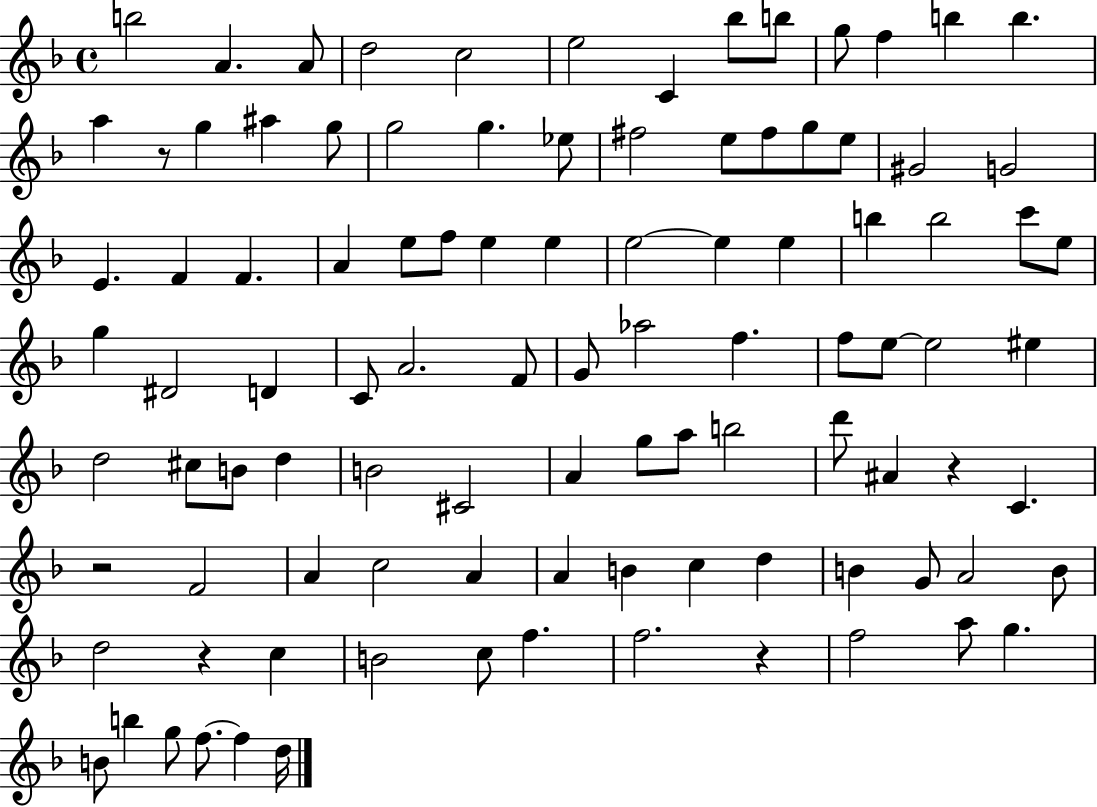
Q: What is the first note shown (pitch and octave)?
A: B5